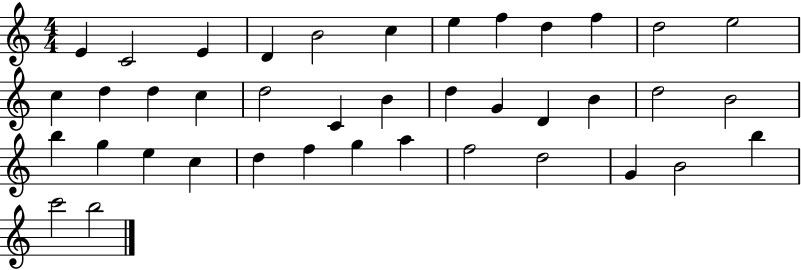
X:1
T:
M:4/4
L:1/8
K:C
E2 C4 E2 | D2 B4 c2 | e2 f2 d2 f2 | d4 e4 |
c2 d2 d2 c2 | d4 C2 B2 | d2 G2 D2 B2 | d4 B4 |
b2 g2 e2 c2 | d2 f2 g2 a2 | f4 d4 | G2 B4 b2 |
c'4 b4 |]